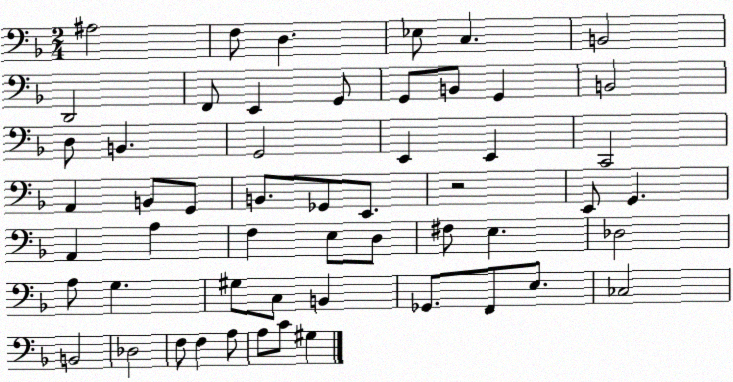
X:1
T:
M:2/4
L:1/8
K:F clef=bass
^A,4 | F, D,3 | _E, C,3 | =B,,4 |
D,,4 | F,, E,,2 G,, | G,, =B,, G,,2 | =B,,4 |
D, =B,,3 | G,,4 | E,,2 E,,2 | C,,4 |
A,,2 =B,, G,, | =B,,3/2 _G,, E,,3/2 | z4 | E,, G,,3 |
A,,2 A,2 | F,2 E, D, | ^F, E,3 | _D,4 |
A, G,3 | ^G, C, =B,,2 | _G,,3/2 F,, E,3/2 | _C,4 |
=B,,4 | _D,4 | F, F,2 A, | A, C ^G,2 |]